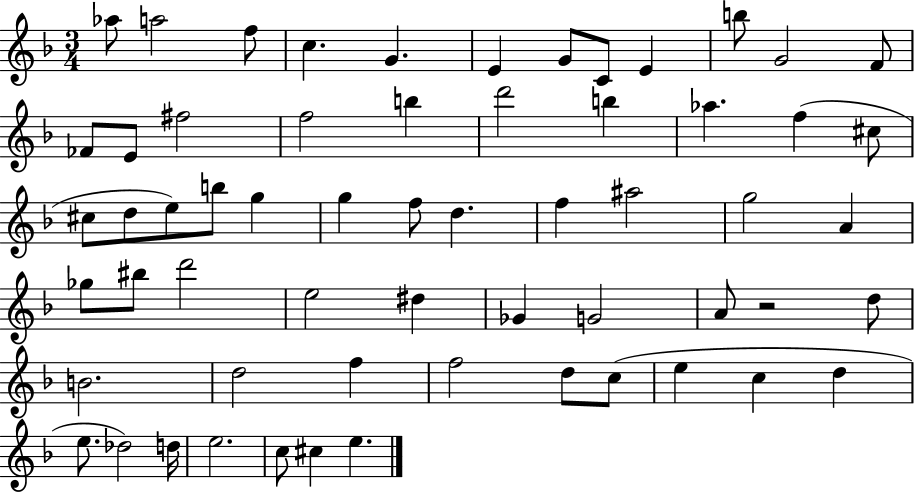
X:1
T:
M:3/4
L:1/8
K:F
_a =a4 f | c3 G3 | E2 G C E2 | =b G4 F |
_F E ^f4 | f4 =b2 | d'4 =b2 | _a3 (f2 ^c |
^c d e) =b g2 | g2 f d3 | f2 ^a4 | g4 A2 |
_g ^b d'4 | e4 ^d2 | _G2 =G4 | A z4 d |
=B6 | d4 f2 | f4 d (c | e2 c2 d2 |
e3/2 _d4) =d/2 | e6 | c ^c2 e3 |]